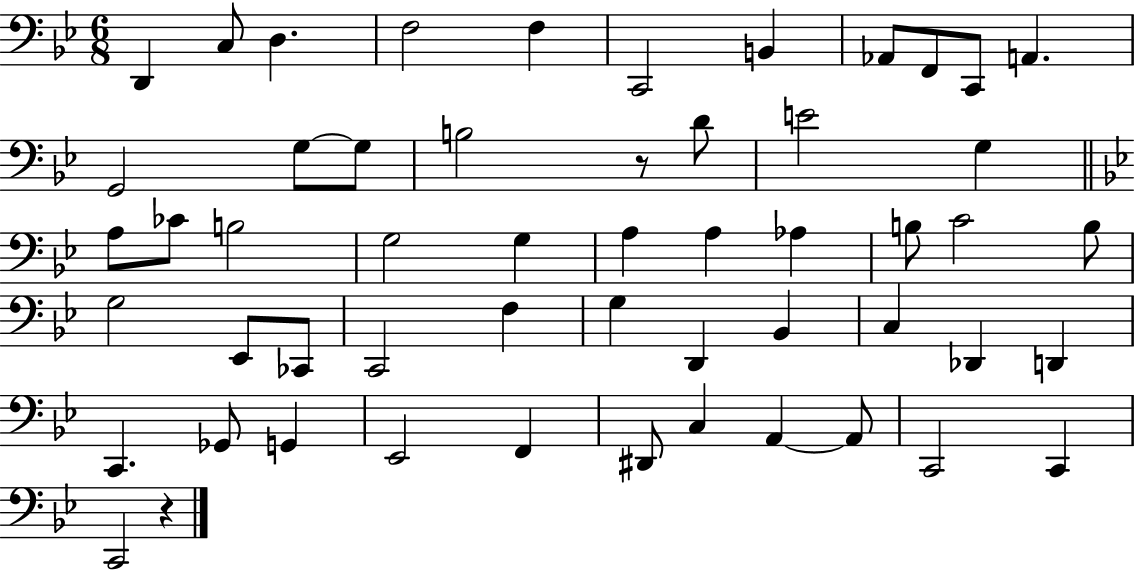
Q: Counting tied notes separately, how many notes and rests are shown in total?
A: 54